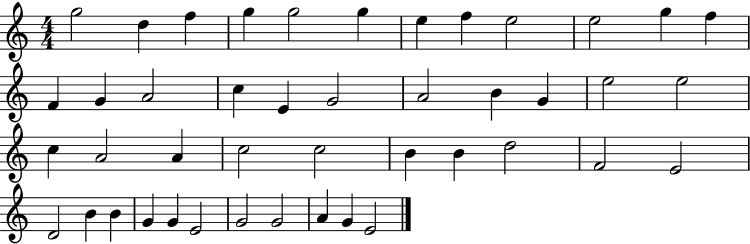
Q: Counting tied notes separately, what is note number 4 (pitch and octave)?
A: G5